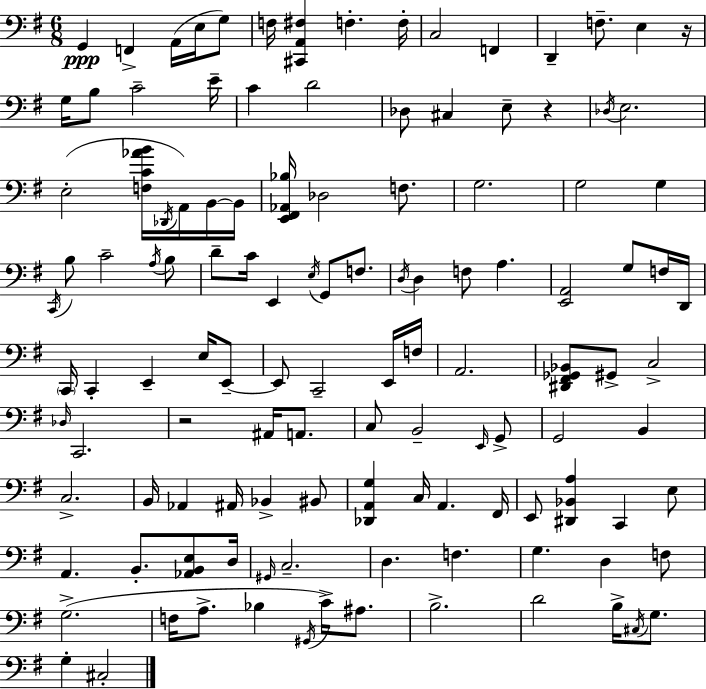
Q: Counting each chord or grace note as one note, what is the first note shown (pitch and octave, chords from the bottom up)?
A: G2